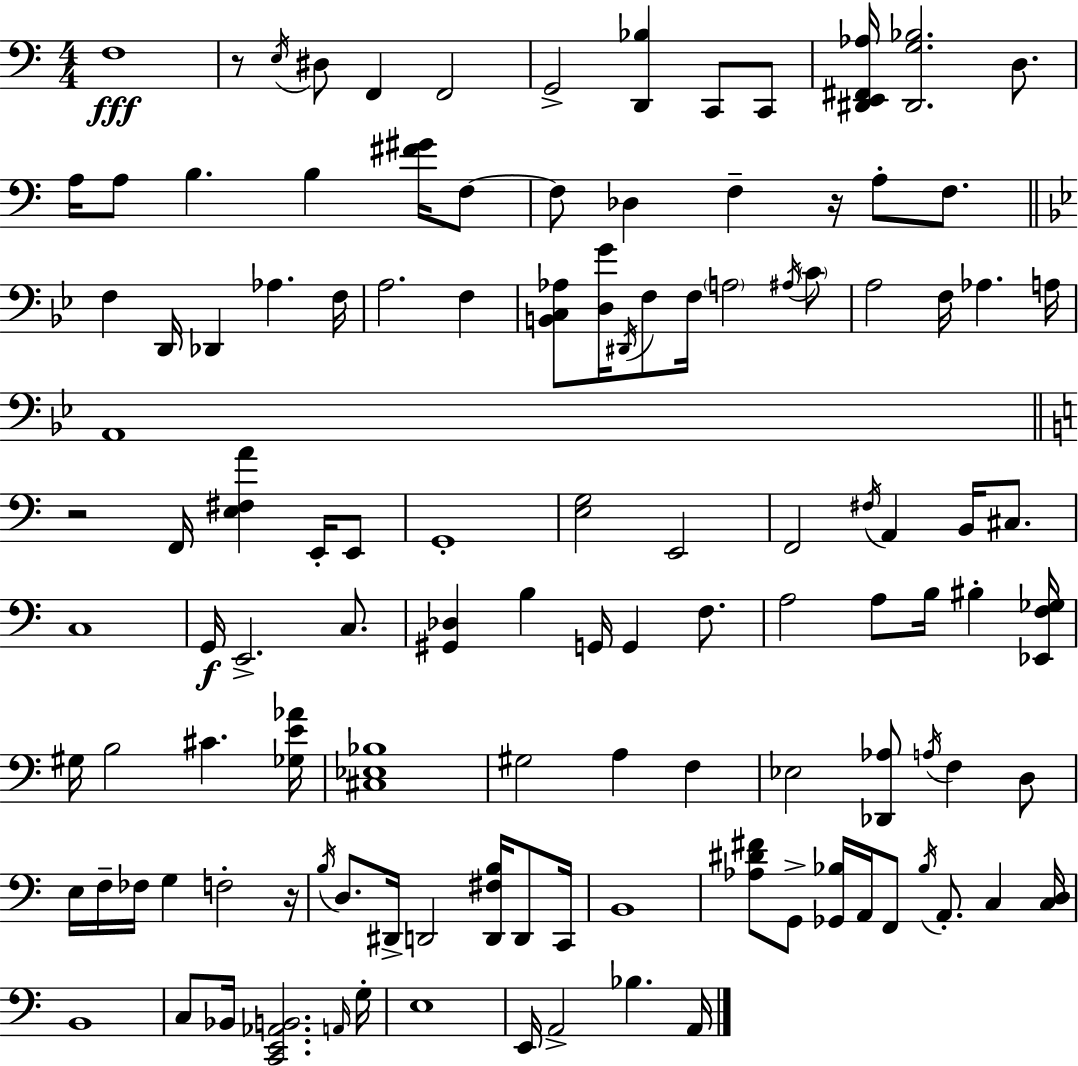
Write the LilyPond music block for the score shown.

{
  \clef bass
  \numericTimeSignature
  \time 4/4
  \key a \minor
  f1\fff | r8 \acciaccatura { e16 } dis8 f,4 f,2 | g,2-> <d, bes>4 c,8 c,8 | <dis, e, fis, aes>16 <dis, g bes>2. d8. | \break a16 a8 b4. b4 <fis' gis'>16 f8~ | f8 des4 f4-- r16 a8-. f8. | \bar "||" \break \key bes \major f4 d,16 des,4 aes4. f16 | a2. f4 | <b, c aes>8 <d g'>16 \acciaccatura { dis,16 } f8 f16 \parenthesize a2 \acciaccatura { ais16 } \parenthesize c'8 | a2 f16 aes4. a16 | \break a,1 | \bar "||" \break \key c \major r2 f,16 <e fis a'>4 e,16-. e,8 | g,1-. | <e g>2 e,2 | f,2 \acciaccatura { fis16 } a,4 b,16 cis8. | \break c1 | g,16\f e,2.-> c8. | <gis, des>4 b4 g,16 g,4 f8. | a2 a8 b16 bis4-. <ees, f ges>16 | \break gis16 b2 cis'4. <ges e' aes'>16 | <cis ees bes>1 | gis2 a4 f4 | ees2 <des, aes>8 \acciaccatura { a16 } f4 d8 | \break e16 f16-- fes16 g4 f2-. r16 | \acciaccatura { b16 } d8. dis,16-> d,2 <d, fis b>16 d,8 c,16 | b,1 | <aes dis' fis'>8 g,8-> <ges, bes>16 a,16 f,8 \acciaccatura { bes16 } a,8.-. c4 <c d>16 | \break b,1 | c8 bes,16 <c, e, aes, b,>2. \grace { a,16 } g16-. | e1 | e,16 a,2-> bes4. a,16 | \break \bar "|."
}